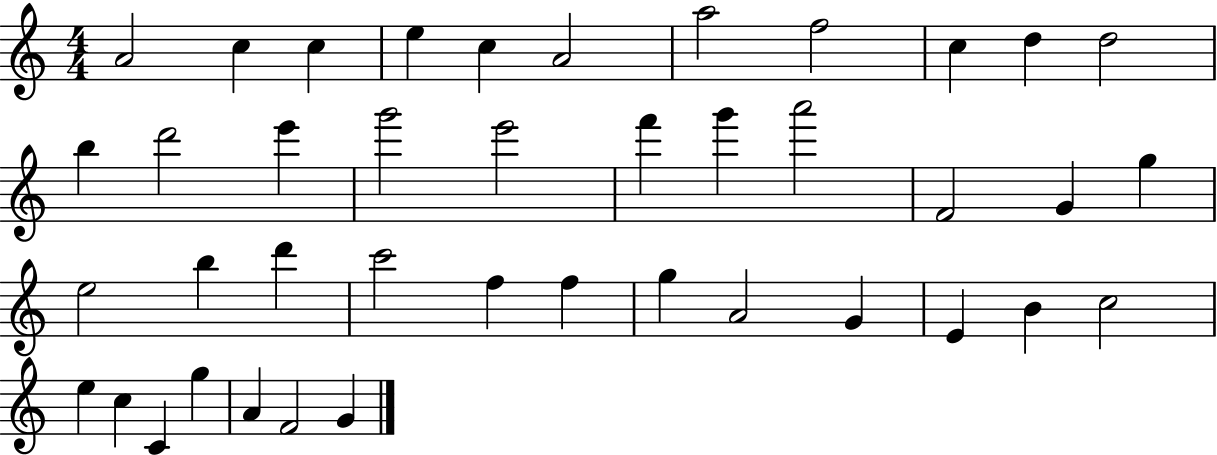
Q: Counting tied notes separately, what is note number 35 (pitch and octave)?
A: E5